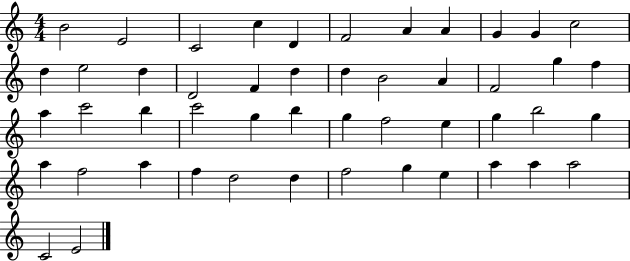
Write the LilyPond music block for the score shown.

{
  \clef treble
  \numericTimeSignature
  \time 4/4
  \key c \major
  b'2 e'2 | c'2 c''4 d'4 | f'2 a'4 a'4 | g'4 g'4 c''2 | \break d''4 e''2 d''4 | d'2 f'4 d''4 | d''4 b'2 a'4 | f'2 g''4 f''4 | \break a''4 c'''2 b''4 | c'''2 g''4 b''4 | g''4 f''2 e''4 | g''4 b''2 g''4 | \break a''4 f''2 a''4 | f''4 d''2 d''4 | f''2 g''4 e''4 | a''4 a''4 a''2 | \break c'2 e'2 | \bar "|."
}